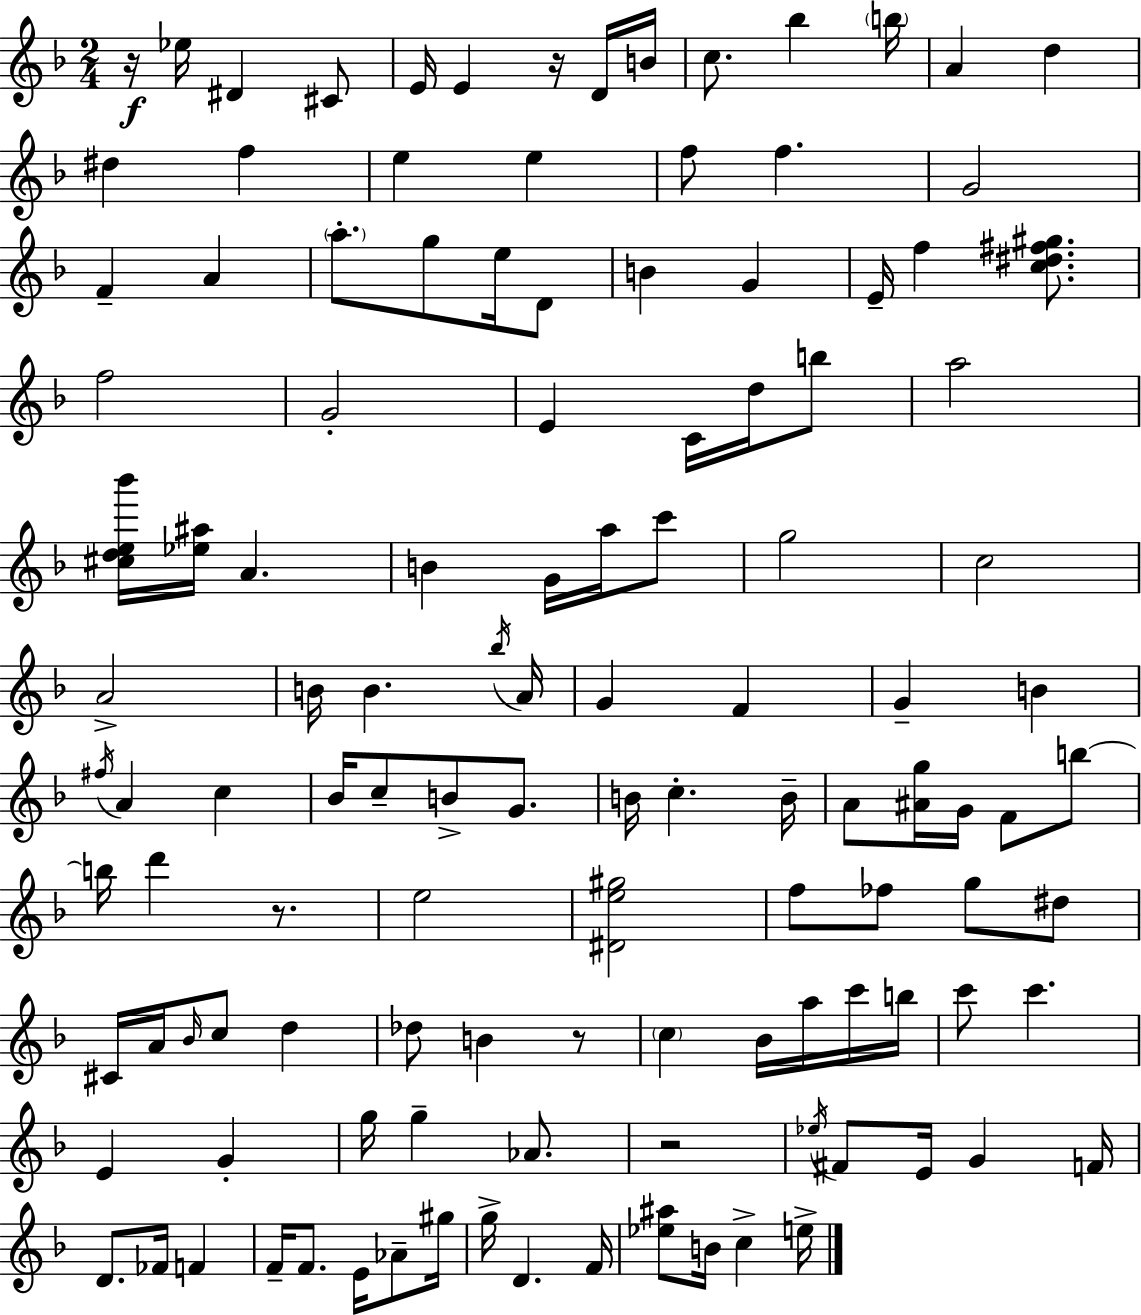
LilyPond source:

{
  \clef treble
  \numericTimeSignature
  \time 2/4
  \key f \major
  r16\f ees''16 dis'4 cis'8 | e'16 e'4 r16 d'16 b'16 | c''8. bes''4 \parenthesize b''16 | a'4 d''4 | \break dis''4 f''4 | e''4 e''4 | f''8 f''4. | g'2 | \break f'4-- a'4 | \parenthesize a''8.-. g''8 e''16 d'8 | b'4 g'4 | e'16-- f''4 <c'' dis'' fis'' gis''>8. | \break f''2 | g'2-. | e'4 c'16 d''16 b''8 | a''2 | \break <cis'' d'' e'' bes'''>16 <ees'' ais''>16 a'4. | b'4 g'16 a''16 c'''8 | g''2 | c''2 | \break a'2-> | b'16 b'4. \acciaccatura { bes''16 } a'16 | g'4 f'4 | g'4-- b'4 | \break \acciaccatura { fis''16 } a'4 c''4 | bes'16 c''8-- b'8-> g'8. | b'16 c''4.-. b'16-- | a'8 <ais' g''>16 g'16 f'8 b''8~ | \break b''16 d'''4 r8. | e''2 | <dis' e'' gis''>2 | f''8 fes''8 g''8 dis''8 | \break cis'16 a'16 \grace { bes'16 } c''8 d''4 | des''8 b'4 r8 | \parenthesize c''4 bes'16 a''16 c'''16 b''16 | c'''8 c'''4. | \break e'4 g'4-. | g''16 g''4-- aes'8. | r2 | \acciaccatura { ees''16 } fis'8 e'16 g'4 f'16 | \break d'8. fes'16 f'4 | f'16-- f'8. e'16 aes'8-- gis''16 | g''16-> d'4. f'16 | <ees'' ais''>8 b'16 c''4-> e''16-> | \break \bar "|."
}